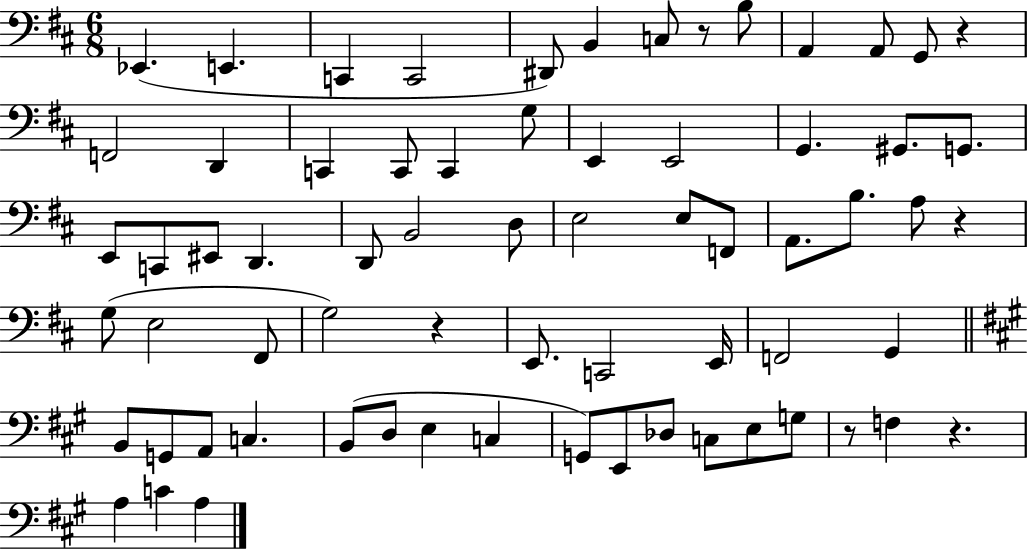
{
  \clef bass
  \numericTimeSignature
  \time 6/8
  \key d \major
  ees,4.( e,4. | c,4 c,2 | dis,8) b,4 c8 r8 b8 | a,4 a,8 g,8 r4 | \break f,2 d,4 | c,4 c,8 c,4 g8 | e,4 e,2 | g,4. gis,8. g,8. | \break e,8 c,8 eis,8 d,4. | d,8 b,2 d8 | e2 e8 f,8 | a,8. b8. a8 r4 | \break g8( e2 fis,8 | g2) r4 | e,8. c,2 e,16 | f,2 g,4 | \break \bar "||" \break \key a \major b,8 g,8 a,8 c4. | b,8( d8 e4 c4 | g,8) e,8 des8 c8 e8 g8 | r8 f4 r4. | \break a4 c'4 a4 | \bar "|."
}